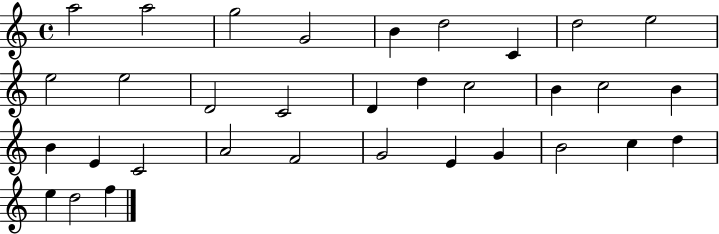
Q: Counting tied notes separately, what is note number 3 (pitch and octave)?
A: G5